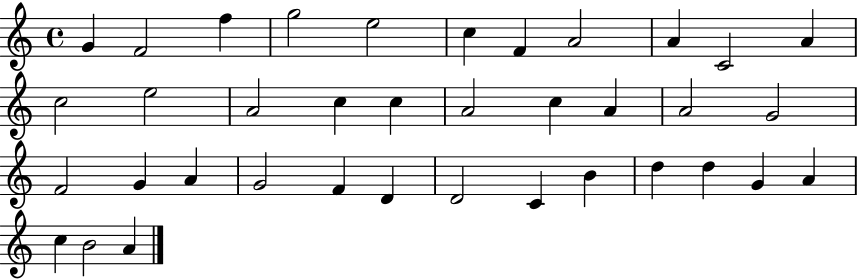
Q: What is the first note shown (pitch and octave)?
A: G4